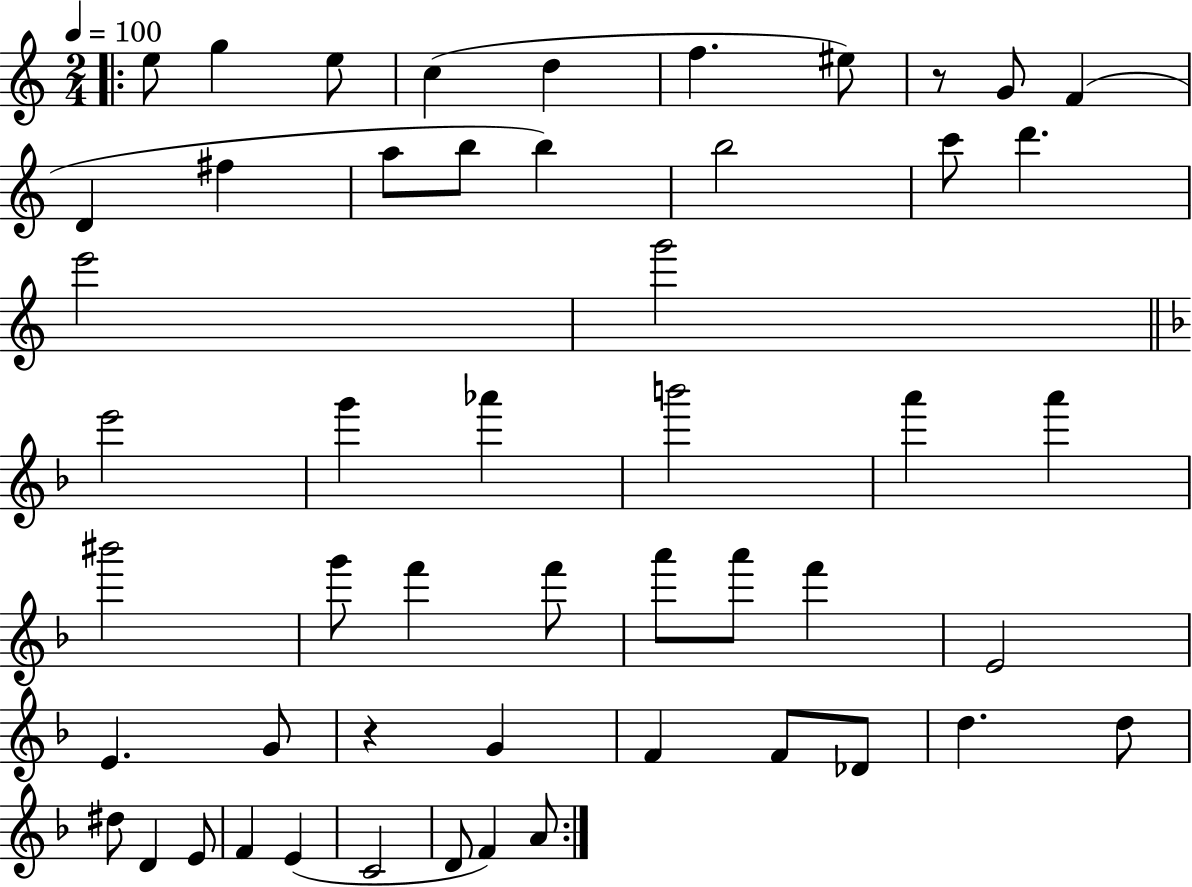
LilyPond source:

{
  \clef treble
  \numericTimeSignature
  \time 2/4
  \key c \major
  \tempo 4 = 100
  \repeat volta 2 { \bar ".|:" e''8 g''4 e''8 | c''4( d''4 | f''4. eis''8) | r8 g'8 f'4( | \break d'4 fis''4 | a''8 b''8 b''4) | b''2 | c'''8 d'''4. | \break e'''2 | g'''2 | \bar "||" \break \key d \minor e'''2 | g'''4 aes'''4 | b'''2 | a'''4 a'''4 | \break bis'''2 | g'''8 f'''4 f'''8 | a'''8 a'''8 f'''4 | e'2 | \break e'4. g'8 | r4 g'4 | f'4 f'8 des'8 | d''4. d''8 | \break dis''8 d'4 e'8 | f'4 e'4( | c'2 | d'8 f'4) a'8 | \break }
}